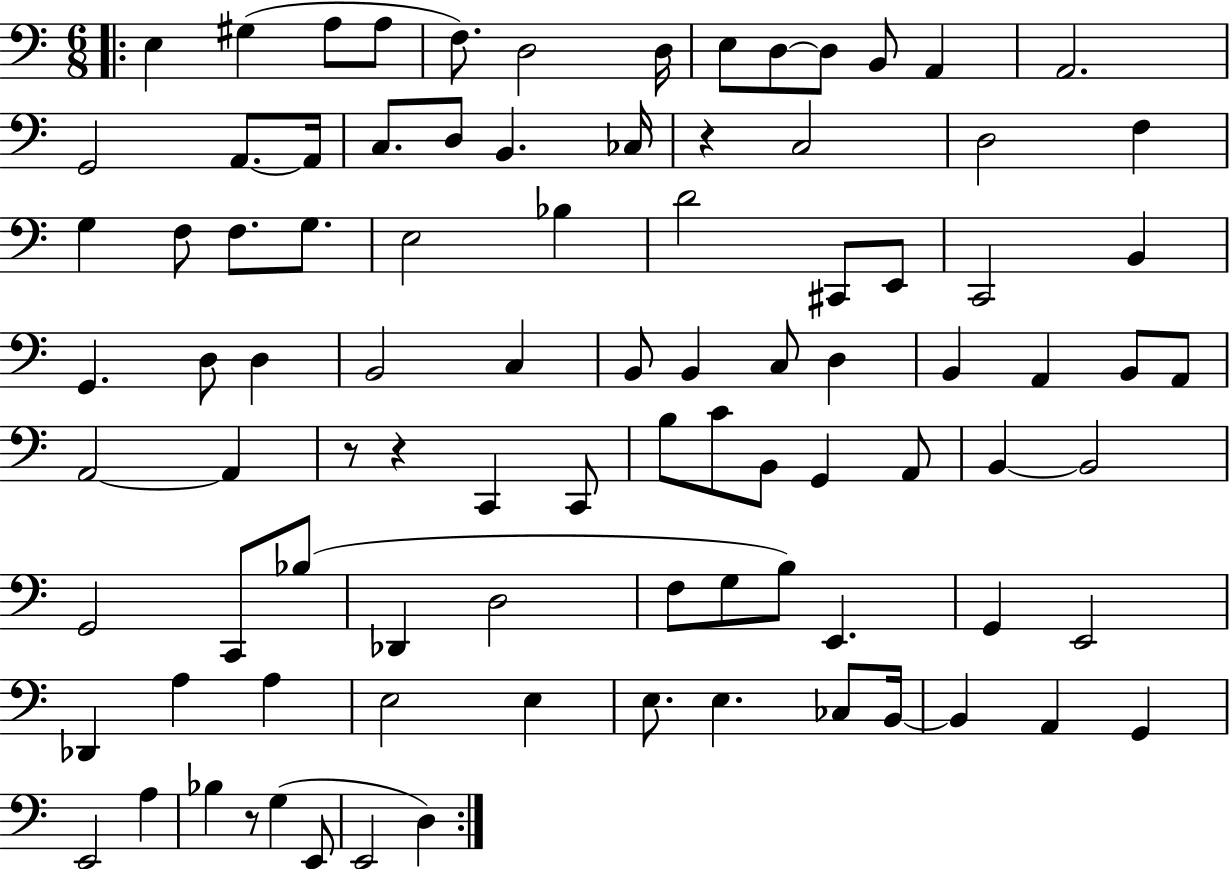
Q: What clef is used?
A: bass